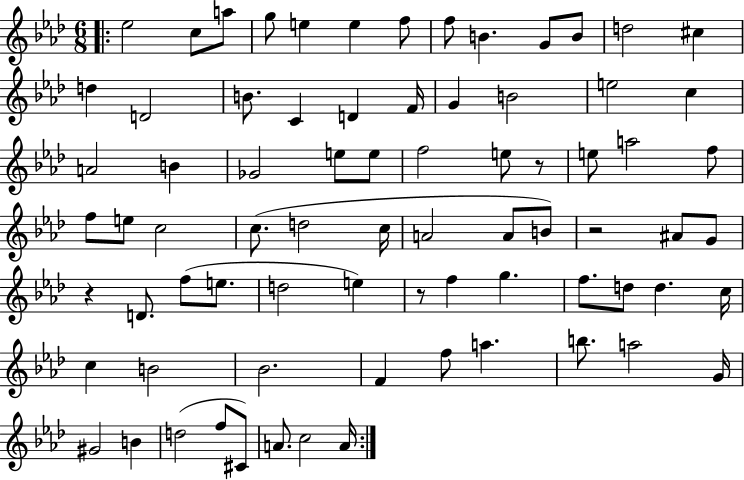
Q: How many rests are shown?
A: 4